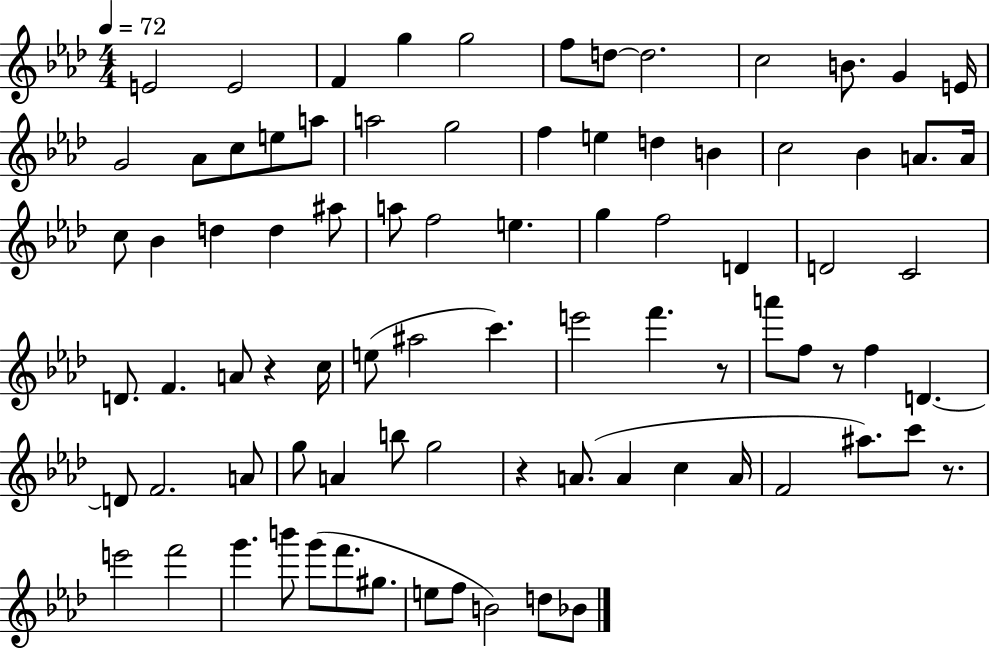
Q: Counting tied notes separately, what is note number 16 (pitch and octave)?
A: E5